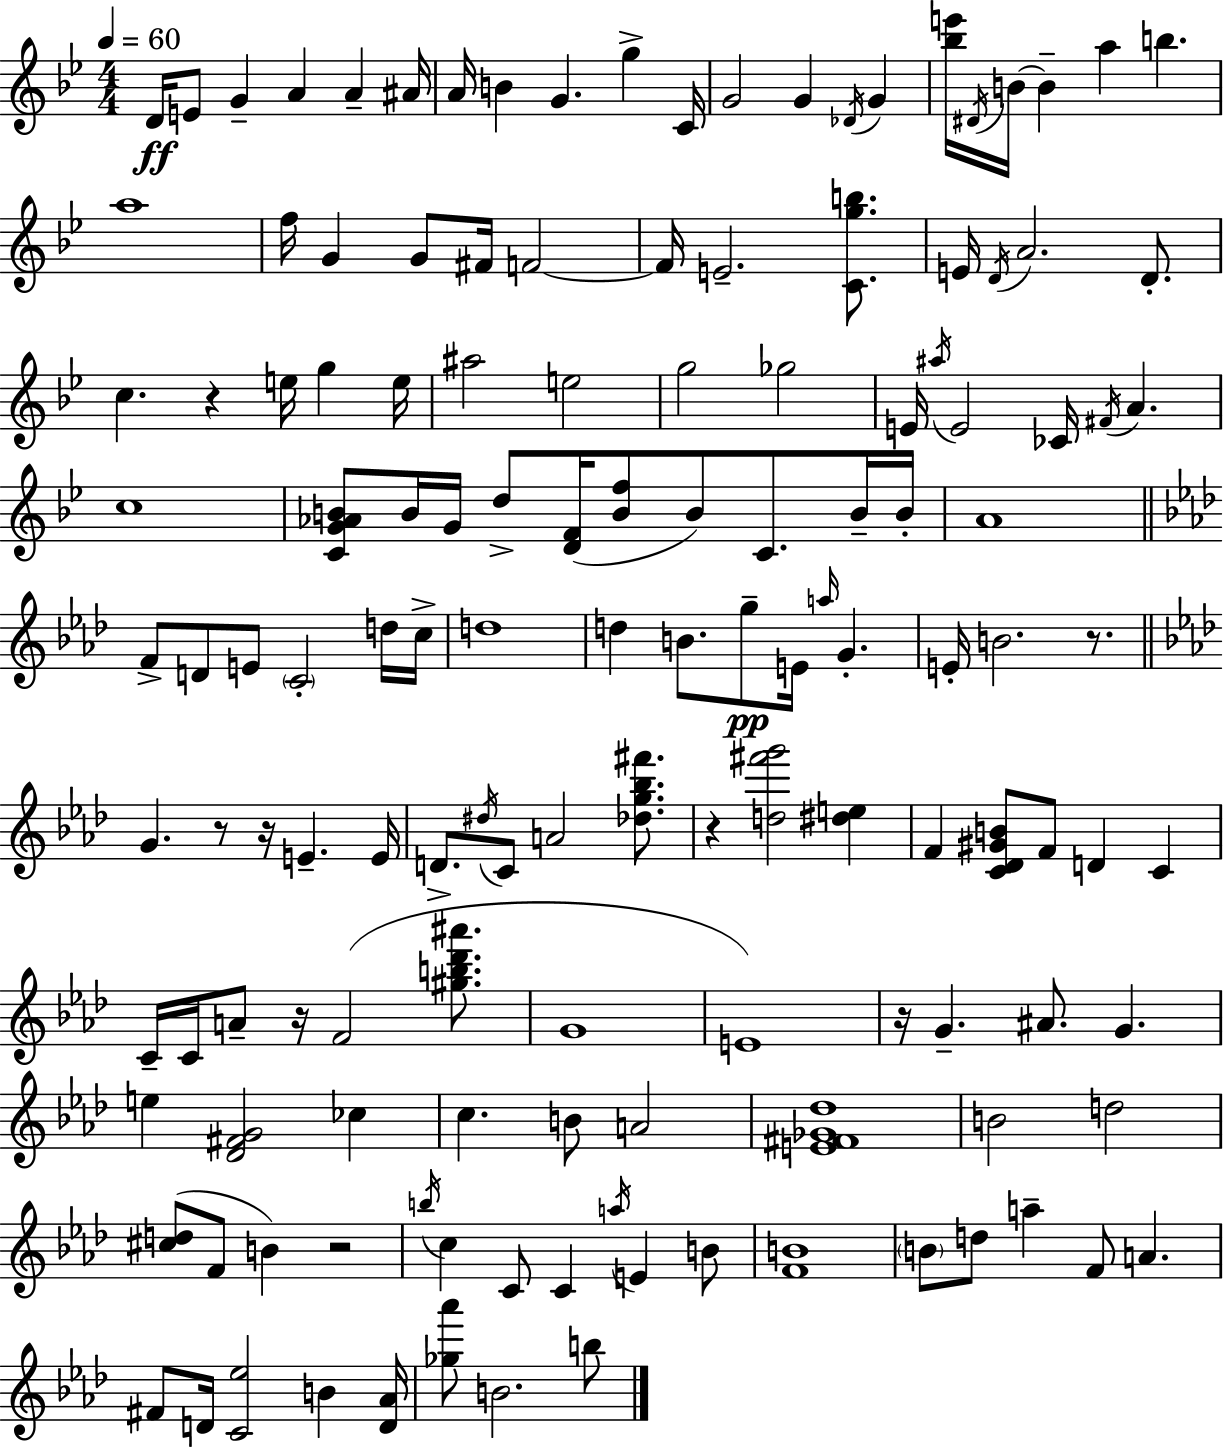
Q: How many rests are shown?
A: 8